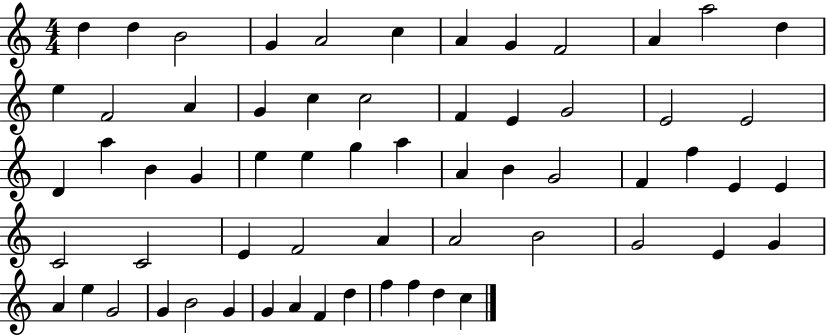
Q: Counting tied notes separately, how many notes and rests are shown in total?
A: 62